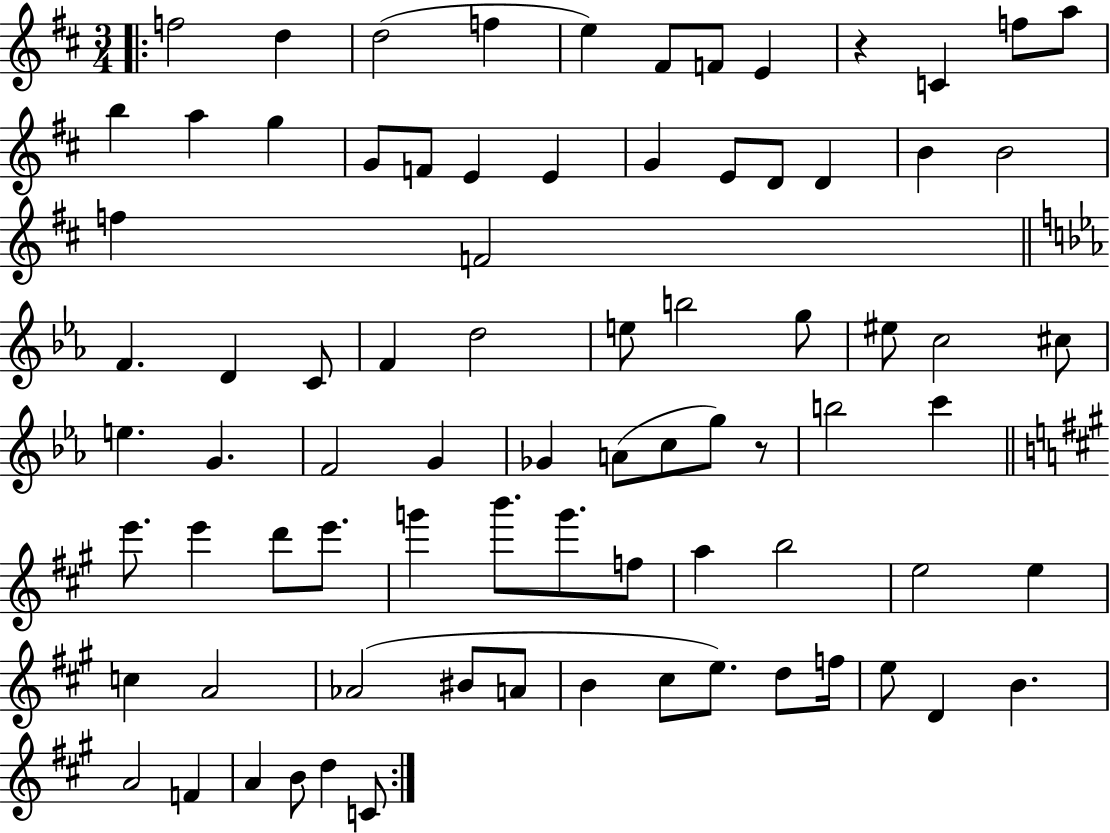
{
  \clef treble
  \numericTimeSignature
  \time 3/4
  \key d \major
  \repeat volta 2 { \bar ".|:" f''2 d''4 | d''2( f''4 | e''4) fis'8 f'8 e'4 | r4 c'4 f''8 a''8 | \break b''4 a''4 g''4 | g'8 f'8 e'4 e'4 | g'4 e'8 d'8 d'4 | b'4 b'2 | \break f''4 f'2 | \bar "||" \break \key c \minor f'4. d'4 c'8 | f'4 d''2 | e''8 b''2 g''8 | eis''8 c''2 cis''8 | \break e''4. g'4. | f'2 g'4 | ges'4 a'8( c''8 g''8) r8 | b''2 c'''4 | \break \bar "||" \break \key a \major e'''8. e'''4 d'''8 e'''8. | g'''4 b'''8. g'''8. f''8 | a''4 b''2 | e''2 e''4 | \break c''4 a'2 | aes'2( bis'8 a'8 | b'4 cis''8 e''8.) d''8 f''16 | e''8 d'4 b'4. | \break a'2 f'4 | a'4 b'8 d''4 c'8 | }
}